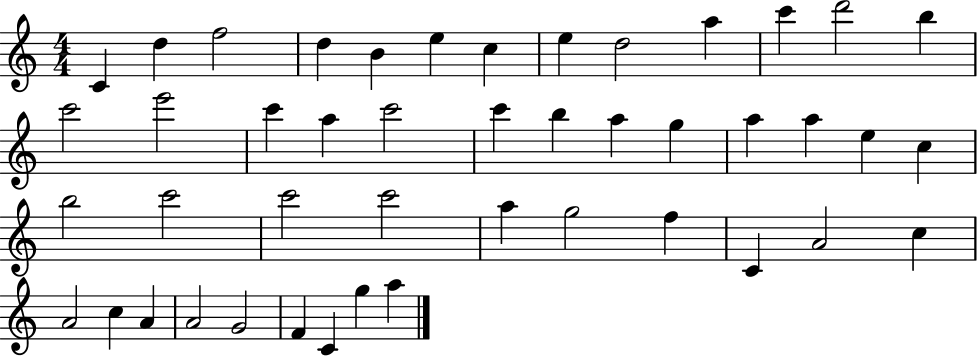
{
  \clef treble
  \numericTimeSignature
  \time 4/4
  \key c \major
  c'4 d''4 f''2 | d''4 b'4 e''4 c''4 | e''4 d''2 a''4 | c'''4 d'''2 b''4 | \break c'''2 e'''2 | c'''4 a''4 c'''2 | c'''4 b''4 a''4 g''4 | a''4 a''4 e''4 c''4 | \break b''2 c'''2 | c'''2 c'''2 | a''4 g''2 f''4 | c'4 a'2 c''4 | \break a'2 c''4 a'4 | a'2 g'2 | f'4 c'4 g''4 a''4 | \bar "|."
}